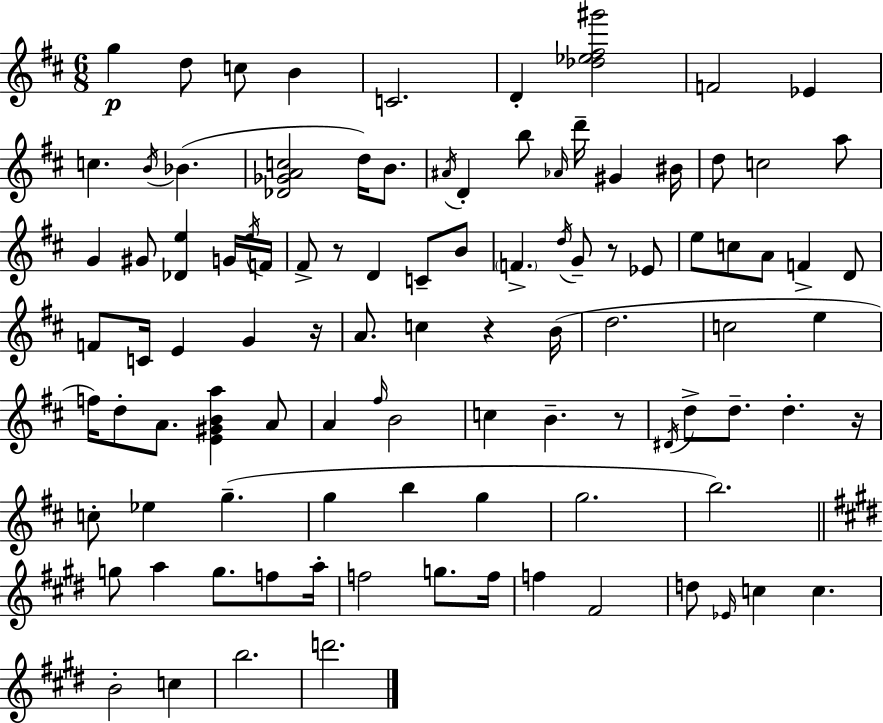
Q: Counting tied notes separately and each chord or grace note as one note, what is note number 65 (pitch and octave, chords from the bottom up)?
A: D#4